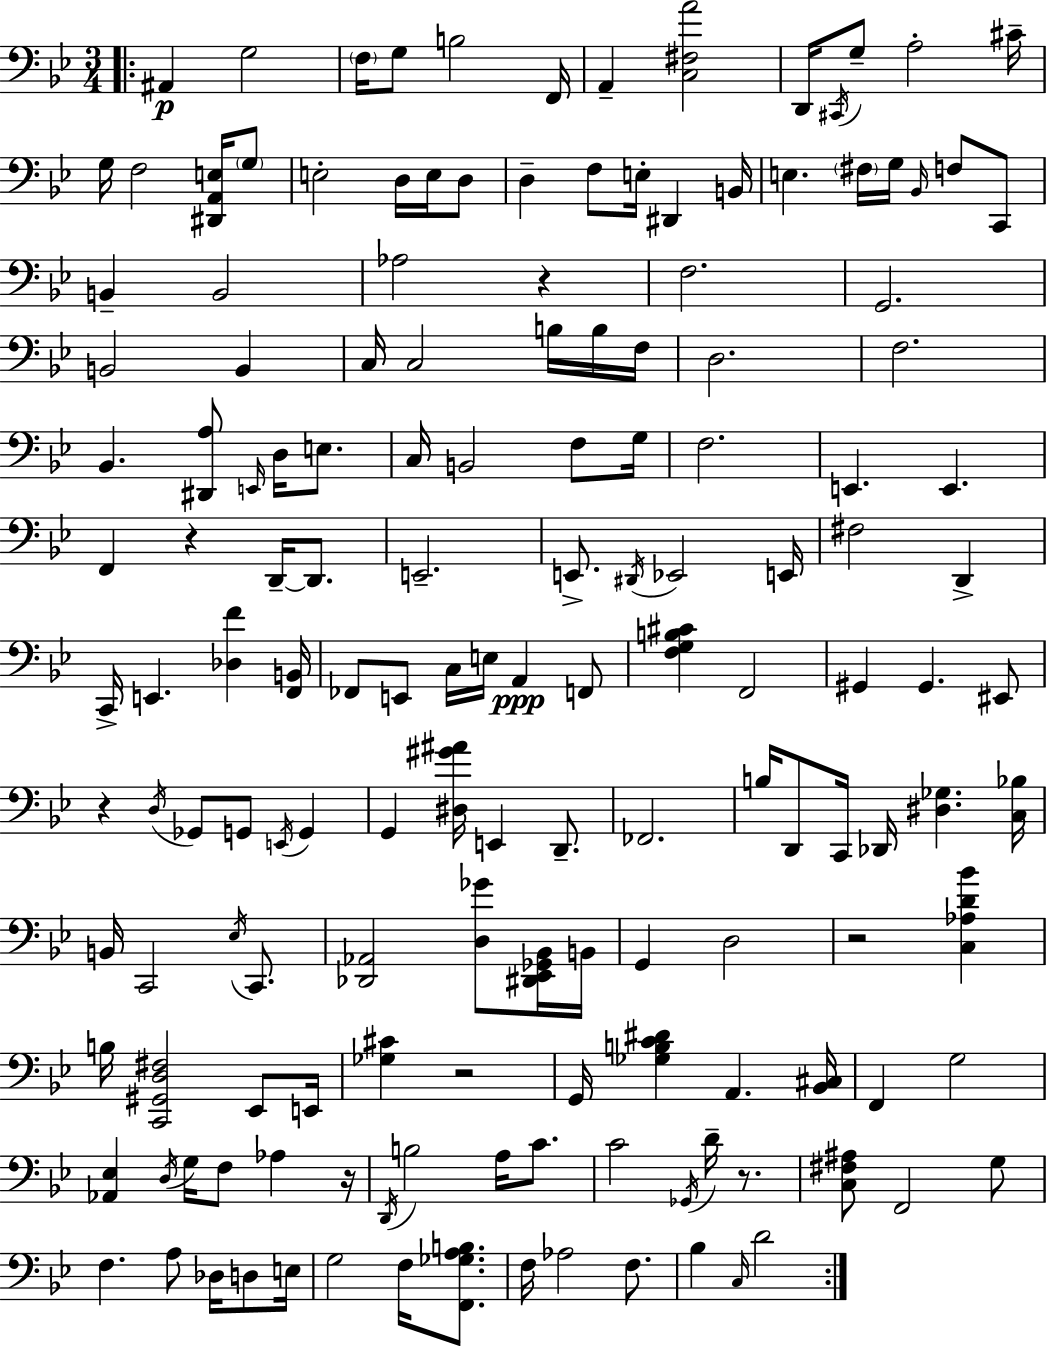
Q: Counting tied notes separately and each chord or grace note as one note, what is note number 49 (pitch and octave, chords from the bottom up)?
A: E2